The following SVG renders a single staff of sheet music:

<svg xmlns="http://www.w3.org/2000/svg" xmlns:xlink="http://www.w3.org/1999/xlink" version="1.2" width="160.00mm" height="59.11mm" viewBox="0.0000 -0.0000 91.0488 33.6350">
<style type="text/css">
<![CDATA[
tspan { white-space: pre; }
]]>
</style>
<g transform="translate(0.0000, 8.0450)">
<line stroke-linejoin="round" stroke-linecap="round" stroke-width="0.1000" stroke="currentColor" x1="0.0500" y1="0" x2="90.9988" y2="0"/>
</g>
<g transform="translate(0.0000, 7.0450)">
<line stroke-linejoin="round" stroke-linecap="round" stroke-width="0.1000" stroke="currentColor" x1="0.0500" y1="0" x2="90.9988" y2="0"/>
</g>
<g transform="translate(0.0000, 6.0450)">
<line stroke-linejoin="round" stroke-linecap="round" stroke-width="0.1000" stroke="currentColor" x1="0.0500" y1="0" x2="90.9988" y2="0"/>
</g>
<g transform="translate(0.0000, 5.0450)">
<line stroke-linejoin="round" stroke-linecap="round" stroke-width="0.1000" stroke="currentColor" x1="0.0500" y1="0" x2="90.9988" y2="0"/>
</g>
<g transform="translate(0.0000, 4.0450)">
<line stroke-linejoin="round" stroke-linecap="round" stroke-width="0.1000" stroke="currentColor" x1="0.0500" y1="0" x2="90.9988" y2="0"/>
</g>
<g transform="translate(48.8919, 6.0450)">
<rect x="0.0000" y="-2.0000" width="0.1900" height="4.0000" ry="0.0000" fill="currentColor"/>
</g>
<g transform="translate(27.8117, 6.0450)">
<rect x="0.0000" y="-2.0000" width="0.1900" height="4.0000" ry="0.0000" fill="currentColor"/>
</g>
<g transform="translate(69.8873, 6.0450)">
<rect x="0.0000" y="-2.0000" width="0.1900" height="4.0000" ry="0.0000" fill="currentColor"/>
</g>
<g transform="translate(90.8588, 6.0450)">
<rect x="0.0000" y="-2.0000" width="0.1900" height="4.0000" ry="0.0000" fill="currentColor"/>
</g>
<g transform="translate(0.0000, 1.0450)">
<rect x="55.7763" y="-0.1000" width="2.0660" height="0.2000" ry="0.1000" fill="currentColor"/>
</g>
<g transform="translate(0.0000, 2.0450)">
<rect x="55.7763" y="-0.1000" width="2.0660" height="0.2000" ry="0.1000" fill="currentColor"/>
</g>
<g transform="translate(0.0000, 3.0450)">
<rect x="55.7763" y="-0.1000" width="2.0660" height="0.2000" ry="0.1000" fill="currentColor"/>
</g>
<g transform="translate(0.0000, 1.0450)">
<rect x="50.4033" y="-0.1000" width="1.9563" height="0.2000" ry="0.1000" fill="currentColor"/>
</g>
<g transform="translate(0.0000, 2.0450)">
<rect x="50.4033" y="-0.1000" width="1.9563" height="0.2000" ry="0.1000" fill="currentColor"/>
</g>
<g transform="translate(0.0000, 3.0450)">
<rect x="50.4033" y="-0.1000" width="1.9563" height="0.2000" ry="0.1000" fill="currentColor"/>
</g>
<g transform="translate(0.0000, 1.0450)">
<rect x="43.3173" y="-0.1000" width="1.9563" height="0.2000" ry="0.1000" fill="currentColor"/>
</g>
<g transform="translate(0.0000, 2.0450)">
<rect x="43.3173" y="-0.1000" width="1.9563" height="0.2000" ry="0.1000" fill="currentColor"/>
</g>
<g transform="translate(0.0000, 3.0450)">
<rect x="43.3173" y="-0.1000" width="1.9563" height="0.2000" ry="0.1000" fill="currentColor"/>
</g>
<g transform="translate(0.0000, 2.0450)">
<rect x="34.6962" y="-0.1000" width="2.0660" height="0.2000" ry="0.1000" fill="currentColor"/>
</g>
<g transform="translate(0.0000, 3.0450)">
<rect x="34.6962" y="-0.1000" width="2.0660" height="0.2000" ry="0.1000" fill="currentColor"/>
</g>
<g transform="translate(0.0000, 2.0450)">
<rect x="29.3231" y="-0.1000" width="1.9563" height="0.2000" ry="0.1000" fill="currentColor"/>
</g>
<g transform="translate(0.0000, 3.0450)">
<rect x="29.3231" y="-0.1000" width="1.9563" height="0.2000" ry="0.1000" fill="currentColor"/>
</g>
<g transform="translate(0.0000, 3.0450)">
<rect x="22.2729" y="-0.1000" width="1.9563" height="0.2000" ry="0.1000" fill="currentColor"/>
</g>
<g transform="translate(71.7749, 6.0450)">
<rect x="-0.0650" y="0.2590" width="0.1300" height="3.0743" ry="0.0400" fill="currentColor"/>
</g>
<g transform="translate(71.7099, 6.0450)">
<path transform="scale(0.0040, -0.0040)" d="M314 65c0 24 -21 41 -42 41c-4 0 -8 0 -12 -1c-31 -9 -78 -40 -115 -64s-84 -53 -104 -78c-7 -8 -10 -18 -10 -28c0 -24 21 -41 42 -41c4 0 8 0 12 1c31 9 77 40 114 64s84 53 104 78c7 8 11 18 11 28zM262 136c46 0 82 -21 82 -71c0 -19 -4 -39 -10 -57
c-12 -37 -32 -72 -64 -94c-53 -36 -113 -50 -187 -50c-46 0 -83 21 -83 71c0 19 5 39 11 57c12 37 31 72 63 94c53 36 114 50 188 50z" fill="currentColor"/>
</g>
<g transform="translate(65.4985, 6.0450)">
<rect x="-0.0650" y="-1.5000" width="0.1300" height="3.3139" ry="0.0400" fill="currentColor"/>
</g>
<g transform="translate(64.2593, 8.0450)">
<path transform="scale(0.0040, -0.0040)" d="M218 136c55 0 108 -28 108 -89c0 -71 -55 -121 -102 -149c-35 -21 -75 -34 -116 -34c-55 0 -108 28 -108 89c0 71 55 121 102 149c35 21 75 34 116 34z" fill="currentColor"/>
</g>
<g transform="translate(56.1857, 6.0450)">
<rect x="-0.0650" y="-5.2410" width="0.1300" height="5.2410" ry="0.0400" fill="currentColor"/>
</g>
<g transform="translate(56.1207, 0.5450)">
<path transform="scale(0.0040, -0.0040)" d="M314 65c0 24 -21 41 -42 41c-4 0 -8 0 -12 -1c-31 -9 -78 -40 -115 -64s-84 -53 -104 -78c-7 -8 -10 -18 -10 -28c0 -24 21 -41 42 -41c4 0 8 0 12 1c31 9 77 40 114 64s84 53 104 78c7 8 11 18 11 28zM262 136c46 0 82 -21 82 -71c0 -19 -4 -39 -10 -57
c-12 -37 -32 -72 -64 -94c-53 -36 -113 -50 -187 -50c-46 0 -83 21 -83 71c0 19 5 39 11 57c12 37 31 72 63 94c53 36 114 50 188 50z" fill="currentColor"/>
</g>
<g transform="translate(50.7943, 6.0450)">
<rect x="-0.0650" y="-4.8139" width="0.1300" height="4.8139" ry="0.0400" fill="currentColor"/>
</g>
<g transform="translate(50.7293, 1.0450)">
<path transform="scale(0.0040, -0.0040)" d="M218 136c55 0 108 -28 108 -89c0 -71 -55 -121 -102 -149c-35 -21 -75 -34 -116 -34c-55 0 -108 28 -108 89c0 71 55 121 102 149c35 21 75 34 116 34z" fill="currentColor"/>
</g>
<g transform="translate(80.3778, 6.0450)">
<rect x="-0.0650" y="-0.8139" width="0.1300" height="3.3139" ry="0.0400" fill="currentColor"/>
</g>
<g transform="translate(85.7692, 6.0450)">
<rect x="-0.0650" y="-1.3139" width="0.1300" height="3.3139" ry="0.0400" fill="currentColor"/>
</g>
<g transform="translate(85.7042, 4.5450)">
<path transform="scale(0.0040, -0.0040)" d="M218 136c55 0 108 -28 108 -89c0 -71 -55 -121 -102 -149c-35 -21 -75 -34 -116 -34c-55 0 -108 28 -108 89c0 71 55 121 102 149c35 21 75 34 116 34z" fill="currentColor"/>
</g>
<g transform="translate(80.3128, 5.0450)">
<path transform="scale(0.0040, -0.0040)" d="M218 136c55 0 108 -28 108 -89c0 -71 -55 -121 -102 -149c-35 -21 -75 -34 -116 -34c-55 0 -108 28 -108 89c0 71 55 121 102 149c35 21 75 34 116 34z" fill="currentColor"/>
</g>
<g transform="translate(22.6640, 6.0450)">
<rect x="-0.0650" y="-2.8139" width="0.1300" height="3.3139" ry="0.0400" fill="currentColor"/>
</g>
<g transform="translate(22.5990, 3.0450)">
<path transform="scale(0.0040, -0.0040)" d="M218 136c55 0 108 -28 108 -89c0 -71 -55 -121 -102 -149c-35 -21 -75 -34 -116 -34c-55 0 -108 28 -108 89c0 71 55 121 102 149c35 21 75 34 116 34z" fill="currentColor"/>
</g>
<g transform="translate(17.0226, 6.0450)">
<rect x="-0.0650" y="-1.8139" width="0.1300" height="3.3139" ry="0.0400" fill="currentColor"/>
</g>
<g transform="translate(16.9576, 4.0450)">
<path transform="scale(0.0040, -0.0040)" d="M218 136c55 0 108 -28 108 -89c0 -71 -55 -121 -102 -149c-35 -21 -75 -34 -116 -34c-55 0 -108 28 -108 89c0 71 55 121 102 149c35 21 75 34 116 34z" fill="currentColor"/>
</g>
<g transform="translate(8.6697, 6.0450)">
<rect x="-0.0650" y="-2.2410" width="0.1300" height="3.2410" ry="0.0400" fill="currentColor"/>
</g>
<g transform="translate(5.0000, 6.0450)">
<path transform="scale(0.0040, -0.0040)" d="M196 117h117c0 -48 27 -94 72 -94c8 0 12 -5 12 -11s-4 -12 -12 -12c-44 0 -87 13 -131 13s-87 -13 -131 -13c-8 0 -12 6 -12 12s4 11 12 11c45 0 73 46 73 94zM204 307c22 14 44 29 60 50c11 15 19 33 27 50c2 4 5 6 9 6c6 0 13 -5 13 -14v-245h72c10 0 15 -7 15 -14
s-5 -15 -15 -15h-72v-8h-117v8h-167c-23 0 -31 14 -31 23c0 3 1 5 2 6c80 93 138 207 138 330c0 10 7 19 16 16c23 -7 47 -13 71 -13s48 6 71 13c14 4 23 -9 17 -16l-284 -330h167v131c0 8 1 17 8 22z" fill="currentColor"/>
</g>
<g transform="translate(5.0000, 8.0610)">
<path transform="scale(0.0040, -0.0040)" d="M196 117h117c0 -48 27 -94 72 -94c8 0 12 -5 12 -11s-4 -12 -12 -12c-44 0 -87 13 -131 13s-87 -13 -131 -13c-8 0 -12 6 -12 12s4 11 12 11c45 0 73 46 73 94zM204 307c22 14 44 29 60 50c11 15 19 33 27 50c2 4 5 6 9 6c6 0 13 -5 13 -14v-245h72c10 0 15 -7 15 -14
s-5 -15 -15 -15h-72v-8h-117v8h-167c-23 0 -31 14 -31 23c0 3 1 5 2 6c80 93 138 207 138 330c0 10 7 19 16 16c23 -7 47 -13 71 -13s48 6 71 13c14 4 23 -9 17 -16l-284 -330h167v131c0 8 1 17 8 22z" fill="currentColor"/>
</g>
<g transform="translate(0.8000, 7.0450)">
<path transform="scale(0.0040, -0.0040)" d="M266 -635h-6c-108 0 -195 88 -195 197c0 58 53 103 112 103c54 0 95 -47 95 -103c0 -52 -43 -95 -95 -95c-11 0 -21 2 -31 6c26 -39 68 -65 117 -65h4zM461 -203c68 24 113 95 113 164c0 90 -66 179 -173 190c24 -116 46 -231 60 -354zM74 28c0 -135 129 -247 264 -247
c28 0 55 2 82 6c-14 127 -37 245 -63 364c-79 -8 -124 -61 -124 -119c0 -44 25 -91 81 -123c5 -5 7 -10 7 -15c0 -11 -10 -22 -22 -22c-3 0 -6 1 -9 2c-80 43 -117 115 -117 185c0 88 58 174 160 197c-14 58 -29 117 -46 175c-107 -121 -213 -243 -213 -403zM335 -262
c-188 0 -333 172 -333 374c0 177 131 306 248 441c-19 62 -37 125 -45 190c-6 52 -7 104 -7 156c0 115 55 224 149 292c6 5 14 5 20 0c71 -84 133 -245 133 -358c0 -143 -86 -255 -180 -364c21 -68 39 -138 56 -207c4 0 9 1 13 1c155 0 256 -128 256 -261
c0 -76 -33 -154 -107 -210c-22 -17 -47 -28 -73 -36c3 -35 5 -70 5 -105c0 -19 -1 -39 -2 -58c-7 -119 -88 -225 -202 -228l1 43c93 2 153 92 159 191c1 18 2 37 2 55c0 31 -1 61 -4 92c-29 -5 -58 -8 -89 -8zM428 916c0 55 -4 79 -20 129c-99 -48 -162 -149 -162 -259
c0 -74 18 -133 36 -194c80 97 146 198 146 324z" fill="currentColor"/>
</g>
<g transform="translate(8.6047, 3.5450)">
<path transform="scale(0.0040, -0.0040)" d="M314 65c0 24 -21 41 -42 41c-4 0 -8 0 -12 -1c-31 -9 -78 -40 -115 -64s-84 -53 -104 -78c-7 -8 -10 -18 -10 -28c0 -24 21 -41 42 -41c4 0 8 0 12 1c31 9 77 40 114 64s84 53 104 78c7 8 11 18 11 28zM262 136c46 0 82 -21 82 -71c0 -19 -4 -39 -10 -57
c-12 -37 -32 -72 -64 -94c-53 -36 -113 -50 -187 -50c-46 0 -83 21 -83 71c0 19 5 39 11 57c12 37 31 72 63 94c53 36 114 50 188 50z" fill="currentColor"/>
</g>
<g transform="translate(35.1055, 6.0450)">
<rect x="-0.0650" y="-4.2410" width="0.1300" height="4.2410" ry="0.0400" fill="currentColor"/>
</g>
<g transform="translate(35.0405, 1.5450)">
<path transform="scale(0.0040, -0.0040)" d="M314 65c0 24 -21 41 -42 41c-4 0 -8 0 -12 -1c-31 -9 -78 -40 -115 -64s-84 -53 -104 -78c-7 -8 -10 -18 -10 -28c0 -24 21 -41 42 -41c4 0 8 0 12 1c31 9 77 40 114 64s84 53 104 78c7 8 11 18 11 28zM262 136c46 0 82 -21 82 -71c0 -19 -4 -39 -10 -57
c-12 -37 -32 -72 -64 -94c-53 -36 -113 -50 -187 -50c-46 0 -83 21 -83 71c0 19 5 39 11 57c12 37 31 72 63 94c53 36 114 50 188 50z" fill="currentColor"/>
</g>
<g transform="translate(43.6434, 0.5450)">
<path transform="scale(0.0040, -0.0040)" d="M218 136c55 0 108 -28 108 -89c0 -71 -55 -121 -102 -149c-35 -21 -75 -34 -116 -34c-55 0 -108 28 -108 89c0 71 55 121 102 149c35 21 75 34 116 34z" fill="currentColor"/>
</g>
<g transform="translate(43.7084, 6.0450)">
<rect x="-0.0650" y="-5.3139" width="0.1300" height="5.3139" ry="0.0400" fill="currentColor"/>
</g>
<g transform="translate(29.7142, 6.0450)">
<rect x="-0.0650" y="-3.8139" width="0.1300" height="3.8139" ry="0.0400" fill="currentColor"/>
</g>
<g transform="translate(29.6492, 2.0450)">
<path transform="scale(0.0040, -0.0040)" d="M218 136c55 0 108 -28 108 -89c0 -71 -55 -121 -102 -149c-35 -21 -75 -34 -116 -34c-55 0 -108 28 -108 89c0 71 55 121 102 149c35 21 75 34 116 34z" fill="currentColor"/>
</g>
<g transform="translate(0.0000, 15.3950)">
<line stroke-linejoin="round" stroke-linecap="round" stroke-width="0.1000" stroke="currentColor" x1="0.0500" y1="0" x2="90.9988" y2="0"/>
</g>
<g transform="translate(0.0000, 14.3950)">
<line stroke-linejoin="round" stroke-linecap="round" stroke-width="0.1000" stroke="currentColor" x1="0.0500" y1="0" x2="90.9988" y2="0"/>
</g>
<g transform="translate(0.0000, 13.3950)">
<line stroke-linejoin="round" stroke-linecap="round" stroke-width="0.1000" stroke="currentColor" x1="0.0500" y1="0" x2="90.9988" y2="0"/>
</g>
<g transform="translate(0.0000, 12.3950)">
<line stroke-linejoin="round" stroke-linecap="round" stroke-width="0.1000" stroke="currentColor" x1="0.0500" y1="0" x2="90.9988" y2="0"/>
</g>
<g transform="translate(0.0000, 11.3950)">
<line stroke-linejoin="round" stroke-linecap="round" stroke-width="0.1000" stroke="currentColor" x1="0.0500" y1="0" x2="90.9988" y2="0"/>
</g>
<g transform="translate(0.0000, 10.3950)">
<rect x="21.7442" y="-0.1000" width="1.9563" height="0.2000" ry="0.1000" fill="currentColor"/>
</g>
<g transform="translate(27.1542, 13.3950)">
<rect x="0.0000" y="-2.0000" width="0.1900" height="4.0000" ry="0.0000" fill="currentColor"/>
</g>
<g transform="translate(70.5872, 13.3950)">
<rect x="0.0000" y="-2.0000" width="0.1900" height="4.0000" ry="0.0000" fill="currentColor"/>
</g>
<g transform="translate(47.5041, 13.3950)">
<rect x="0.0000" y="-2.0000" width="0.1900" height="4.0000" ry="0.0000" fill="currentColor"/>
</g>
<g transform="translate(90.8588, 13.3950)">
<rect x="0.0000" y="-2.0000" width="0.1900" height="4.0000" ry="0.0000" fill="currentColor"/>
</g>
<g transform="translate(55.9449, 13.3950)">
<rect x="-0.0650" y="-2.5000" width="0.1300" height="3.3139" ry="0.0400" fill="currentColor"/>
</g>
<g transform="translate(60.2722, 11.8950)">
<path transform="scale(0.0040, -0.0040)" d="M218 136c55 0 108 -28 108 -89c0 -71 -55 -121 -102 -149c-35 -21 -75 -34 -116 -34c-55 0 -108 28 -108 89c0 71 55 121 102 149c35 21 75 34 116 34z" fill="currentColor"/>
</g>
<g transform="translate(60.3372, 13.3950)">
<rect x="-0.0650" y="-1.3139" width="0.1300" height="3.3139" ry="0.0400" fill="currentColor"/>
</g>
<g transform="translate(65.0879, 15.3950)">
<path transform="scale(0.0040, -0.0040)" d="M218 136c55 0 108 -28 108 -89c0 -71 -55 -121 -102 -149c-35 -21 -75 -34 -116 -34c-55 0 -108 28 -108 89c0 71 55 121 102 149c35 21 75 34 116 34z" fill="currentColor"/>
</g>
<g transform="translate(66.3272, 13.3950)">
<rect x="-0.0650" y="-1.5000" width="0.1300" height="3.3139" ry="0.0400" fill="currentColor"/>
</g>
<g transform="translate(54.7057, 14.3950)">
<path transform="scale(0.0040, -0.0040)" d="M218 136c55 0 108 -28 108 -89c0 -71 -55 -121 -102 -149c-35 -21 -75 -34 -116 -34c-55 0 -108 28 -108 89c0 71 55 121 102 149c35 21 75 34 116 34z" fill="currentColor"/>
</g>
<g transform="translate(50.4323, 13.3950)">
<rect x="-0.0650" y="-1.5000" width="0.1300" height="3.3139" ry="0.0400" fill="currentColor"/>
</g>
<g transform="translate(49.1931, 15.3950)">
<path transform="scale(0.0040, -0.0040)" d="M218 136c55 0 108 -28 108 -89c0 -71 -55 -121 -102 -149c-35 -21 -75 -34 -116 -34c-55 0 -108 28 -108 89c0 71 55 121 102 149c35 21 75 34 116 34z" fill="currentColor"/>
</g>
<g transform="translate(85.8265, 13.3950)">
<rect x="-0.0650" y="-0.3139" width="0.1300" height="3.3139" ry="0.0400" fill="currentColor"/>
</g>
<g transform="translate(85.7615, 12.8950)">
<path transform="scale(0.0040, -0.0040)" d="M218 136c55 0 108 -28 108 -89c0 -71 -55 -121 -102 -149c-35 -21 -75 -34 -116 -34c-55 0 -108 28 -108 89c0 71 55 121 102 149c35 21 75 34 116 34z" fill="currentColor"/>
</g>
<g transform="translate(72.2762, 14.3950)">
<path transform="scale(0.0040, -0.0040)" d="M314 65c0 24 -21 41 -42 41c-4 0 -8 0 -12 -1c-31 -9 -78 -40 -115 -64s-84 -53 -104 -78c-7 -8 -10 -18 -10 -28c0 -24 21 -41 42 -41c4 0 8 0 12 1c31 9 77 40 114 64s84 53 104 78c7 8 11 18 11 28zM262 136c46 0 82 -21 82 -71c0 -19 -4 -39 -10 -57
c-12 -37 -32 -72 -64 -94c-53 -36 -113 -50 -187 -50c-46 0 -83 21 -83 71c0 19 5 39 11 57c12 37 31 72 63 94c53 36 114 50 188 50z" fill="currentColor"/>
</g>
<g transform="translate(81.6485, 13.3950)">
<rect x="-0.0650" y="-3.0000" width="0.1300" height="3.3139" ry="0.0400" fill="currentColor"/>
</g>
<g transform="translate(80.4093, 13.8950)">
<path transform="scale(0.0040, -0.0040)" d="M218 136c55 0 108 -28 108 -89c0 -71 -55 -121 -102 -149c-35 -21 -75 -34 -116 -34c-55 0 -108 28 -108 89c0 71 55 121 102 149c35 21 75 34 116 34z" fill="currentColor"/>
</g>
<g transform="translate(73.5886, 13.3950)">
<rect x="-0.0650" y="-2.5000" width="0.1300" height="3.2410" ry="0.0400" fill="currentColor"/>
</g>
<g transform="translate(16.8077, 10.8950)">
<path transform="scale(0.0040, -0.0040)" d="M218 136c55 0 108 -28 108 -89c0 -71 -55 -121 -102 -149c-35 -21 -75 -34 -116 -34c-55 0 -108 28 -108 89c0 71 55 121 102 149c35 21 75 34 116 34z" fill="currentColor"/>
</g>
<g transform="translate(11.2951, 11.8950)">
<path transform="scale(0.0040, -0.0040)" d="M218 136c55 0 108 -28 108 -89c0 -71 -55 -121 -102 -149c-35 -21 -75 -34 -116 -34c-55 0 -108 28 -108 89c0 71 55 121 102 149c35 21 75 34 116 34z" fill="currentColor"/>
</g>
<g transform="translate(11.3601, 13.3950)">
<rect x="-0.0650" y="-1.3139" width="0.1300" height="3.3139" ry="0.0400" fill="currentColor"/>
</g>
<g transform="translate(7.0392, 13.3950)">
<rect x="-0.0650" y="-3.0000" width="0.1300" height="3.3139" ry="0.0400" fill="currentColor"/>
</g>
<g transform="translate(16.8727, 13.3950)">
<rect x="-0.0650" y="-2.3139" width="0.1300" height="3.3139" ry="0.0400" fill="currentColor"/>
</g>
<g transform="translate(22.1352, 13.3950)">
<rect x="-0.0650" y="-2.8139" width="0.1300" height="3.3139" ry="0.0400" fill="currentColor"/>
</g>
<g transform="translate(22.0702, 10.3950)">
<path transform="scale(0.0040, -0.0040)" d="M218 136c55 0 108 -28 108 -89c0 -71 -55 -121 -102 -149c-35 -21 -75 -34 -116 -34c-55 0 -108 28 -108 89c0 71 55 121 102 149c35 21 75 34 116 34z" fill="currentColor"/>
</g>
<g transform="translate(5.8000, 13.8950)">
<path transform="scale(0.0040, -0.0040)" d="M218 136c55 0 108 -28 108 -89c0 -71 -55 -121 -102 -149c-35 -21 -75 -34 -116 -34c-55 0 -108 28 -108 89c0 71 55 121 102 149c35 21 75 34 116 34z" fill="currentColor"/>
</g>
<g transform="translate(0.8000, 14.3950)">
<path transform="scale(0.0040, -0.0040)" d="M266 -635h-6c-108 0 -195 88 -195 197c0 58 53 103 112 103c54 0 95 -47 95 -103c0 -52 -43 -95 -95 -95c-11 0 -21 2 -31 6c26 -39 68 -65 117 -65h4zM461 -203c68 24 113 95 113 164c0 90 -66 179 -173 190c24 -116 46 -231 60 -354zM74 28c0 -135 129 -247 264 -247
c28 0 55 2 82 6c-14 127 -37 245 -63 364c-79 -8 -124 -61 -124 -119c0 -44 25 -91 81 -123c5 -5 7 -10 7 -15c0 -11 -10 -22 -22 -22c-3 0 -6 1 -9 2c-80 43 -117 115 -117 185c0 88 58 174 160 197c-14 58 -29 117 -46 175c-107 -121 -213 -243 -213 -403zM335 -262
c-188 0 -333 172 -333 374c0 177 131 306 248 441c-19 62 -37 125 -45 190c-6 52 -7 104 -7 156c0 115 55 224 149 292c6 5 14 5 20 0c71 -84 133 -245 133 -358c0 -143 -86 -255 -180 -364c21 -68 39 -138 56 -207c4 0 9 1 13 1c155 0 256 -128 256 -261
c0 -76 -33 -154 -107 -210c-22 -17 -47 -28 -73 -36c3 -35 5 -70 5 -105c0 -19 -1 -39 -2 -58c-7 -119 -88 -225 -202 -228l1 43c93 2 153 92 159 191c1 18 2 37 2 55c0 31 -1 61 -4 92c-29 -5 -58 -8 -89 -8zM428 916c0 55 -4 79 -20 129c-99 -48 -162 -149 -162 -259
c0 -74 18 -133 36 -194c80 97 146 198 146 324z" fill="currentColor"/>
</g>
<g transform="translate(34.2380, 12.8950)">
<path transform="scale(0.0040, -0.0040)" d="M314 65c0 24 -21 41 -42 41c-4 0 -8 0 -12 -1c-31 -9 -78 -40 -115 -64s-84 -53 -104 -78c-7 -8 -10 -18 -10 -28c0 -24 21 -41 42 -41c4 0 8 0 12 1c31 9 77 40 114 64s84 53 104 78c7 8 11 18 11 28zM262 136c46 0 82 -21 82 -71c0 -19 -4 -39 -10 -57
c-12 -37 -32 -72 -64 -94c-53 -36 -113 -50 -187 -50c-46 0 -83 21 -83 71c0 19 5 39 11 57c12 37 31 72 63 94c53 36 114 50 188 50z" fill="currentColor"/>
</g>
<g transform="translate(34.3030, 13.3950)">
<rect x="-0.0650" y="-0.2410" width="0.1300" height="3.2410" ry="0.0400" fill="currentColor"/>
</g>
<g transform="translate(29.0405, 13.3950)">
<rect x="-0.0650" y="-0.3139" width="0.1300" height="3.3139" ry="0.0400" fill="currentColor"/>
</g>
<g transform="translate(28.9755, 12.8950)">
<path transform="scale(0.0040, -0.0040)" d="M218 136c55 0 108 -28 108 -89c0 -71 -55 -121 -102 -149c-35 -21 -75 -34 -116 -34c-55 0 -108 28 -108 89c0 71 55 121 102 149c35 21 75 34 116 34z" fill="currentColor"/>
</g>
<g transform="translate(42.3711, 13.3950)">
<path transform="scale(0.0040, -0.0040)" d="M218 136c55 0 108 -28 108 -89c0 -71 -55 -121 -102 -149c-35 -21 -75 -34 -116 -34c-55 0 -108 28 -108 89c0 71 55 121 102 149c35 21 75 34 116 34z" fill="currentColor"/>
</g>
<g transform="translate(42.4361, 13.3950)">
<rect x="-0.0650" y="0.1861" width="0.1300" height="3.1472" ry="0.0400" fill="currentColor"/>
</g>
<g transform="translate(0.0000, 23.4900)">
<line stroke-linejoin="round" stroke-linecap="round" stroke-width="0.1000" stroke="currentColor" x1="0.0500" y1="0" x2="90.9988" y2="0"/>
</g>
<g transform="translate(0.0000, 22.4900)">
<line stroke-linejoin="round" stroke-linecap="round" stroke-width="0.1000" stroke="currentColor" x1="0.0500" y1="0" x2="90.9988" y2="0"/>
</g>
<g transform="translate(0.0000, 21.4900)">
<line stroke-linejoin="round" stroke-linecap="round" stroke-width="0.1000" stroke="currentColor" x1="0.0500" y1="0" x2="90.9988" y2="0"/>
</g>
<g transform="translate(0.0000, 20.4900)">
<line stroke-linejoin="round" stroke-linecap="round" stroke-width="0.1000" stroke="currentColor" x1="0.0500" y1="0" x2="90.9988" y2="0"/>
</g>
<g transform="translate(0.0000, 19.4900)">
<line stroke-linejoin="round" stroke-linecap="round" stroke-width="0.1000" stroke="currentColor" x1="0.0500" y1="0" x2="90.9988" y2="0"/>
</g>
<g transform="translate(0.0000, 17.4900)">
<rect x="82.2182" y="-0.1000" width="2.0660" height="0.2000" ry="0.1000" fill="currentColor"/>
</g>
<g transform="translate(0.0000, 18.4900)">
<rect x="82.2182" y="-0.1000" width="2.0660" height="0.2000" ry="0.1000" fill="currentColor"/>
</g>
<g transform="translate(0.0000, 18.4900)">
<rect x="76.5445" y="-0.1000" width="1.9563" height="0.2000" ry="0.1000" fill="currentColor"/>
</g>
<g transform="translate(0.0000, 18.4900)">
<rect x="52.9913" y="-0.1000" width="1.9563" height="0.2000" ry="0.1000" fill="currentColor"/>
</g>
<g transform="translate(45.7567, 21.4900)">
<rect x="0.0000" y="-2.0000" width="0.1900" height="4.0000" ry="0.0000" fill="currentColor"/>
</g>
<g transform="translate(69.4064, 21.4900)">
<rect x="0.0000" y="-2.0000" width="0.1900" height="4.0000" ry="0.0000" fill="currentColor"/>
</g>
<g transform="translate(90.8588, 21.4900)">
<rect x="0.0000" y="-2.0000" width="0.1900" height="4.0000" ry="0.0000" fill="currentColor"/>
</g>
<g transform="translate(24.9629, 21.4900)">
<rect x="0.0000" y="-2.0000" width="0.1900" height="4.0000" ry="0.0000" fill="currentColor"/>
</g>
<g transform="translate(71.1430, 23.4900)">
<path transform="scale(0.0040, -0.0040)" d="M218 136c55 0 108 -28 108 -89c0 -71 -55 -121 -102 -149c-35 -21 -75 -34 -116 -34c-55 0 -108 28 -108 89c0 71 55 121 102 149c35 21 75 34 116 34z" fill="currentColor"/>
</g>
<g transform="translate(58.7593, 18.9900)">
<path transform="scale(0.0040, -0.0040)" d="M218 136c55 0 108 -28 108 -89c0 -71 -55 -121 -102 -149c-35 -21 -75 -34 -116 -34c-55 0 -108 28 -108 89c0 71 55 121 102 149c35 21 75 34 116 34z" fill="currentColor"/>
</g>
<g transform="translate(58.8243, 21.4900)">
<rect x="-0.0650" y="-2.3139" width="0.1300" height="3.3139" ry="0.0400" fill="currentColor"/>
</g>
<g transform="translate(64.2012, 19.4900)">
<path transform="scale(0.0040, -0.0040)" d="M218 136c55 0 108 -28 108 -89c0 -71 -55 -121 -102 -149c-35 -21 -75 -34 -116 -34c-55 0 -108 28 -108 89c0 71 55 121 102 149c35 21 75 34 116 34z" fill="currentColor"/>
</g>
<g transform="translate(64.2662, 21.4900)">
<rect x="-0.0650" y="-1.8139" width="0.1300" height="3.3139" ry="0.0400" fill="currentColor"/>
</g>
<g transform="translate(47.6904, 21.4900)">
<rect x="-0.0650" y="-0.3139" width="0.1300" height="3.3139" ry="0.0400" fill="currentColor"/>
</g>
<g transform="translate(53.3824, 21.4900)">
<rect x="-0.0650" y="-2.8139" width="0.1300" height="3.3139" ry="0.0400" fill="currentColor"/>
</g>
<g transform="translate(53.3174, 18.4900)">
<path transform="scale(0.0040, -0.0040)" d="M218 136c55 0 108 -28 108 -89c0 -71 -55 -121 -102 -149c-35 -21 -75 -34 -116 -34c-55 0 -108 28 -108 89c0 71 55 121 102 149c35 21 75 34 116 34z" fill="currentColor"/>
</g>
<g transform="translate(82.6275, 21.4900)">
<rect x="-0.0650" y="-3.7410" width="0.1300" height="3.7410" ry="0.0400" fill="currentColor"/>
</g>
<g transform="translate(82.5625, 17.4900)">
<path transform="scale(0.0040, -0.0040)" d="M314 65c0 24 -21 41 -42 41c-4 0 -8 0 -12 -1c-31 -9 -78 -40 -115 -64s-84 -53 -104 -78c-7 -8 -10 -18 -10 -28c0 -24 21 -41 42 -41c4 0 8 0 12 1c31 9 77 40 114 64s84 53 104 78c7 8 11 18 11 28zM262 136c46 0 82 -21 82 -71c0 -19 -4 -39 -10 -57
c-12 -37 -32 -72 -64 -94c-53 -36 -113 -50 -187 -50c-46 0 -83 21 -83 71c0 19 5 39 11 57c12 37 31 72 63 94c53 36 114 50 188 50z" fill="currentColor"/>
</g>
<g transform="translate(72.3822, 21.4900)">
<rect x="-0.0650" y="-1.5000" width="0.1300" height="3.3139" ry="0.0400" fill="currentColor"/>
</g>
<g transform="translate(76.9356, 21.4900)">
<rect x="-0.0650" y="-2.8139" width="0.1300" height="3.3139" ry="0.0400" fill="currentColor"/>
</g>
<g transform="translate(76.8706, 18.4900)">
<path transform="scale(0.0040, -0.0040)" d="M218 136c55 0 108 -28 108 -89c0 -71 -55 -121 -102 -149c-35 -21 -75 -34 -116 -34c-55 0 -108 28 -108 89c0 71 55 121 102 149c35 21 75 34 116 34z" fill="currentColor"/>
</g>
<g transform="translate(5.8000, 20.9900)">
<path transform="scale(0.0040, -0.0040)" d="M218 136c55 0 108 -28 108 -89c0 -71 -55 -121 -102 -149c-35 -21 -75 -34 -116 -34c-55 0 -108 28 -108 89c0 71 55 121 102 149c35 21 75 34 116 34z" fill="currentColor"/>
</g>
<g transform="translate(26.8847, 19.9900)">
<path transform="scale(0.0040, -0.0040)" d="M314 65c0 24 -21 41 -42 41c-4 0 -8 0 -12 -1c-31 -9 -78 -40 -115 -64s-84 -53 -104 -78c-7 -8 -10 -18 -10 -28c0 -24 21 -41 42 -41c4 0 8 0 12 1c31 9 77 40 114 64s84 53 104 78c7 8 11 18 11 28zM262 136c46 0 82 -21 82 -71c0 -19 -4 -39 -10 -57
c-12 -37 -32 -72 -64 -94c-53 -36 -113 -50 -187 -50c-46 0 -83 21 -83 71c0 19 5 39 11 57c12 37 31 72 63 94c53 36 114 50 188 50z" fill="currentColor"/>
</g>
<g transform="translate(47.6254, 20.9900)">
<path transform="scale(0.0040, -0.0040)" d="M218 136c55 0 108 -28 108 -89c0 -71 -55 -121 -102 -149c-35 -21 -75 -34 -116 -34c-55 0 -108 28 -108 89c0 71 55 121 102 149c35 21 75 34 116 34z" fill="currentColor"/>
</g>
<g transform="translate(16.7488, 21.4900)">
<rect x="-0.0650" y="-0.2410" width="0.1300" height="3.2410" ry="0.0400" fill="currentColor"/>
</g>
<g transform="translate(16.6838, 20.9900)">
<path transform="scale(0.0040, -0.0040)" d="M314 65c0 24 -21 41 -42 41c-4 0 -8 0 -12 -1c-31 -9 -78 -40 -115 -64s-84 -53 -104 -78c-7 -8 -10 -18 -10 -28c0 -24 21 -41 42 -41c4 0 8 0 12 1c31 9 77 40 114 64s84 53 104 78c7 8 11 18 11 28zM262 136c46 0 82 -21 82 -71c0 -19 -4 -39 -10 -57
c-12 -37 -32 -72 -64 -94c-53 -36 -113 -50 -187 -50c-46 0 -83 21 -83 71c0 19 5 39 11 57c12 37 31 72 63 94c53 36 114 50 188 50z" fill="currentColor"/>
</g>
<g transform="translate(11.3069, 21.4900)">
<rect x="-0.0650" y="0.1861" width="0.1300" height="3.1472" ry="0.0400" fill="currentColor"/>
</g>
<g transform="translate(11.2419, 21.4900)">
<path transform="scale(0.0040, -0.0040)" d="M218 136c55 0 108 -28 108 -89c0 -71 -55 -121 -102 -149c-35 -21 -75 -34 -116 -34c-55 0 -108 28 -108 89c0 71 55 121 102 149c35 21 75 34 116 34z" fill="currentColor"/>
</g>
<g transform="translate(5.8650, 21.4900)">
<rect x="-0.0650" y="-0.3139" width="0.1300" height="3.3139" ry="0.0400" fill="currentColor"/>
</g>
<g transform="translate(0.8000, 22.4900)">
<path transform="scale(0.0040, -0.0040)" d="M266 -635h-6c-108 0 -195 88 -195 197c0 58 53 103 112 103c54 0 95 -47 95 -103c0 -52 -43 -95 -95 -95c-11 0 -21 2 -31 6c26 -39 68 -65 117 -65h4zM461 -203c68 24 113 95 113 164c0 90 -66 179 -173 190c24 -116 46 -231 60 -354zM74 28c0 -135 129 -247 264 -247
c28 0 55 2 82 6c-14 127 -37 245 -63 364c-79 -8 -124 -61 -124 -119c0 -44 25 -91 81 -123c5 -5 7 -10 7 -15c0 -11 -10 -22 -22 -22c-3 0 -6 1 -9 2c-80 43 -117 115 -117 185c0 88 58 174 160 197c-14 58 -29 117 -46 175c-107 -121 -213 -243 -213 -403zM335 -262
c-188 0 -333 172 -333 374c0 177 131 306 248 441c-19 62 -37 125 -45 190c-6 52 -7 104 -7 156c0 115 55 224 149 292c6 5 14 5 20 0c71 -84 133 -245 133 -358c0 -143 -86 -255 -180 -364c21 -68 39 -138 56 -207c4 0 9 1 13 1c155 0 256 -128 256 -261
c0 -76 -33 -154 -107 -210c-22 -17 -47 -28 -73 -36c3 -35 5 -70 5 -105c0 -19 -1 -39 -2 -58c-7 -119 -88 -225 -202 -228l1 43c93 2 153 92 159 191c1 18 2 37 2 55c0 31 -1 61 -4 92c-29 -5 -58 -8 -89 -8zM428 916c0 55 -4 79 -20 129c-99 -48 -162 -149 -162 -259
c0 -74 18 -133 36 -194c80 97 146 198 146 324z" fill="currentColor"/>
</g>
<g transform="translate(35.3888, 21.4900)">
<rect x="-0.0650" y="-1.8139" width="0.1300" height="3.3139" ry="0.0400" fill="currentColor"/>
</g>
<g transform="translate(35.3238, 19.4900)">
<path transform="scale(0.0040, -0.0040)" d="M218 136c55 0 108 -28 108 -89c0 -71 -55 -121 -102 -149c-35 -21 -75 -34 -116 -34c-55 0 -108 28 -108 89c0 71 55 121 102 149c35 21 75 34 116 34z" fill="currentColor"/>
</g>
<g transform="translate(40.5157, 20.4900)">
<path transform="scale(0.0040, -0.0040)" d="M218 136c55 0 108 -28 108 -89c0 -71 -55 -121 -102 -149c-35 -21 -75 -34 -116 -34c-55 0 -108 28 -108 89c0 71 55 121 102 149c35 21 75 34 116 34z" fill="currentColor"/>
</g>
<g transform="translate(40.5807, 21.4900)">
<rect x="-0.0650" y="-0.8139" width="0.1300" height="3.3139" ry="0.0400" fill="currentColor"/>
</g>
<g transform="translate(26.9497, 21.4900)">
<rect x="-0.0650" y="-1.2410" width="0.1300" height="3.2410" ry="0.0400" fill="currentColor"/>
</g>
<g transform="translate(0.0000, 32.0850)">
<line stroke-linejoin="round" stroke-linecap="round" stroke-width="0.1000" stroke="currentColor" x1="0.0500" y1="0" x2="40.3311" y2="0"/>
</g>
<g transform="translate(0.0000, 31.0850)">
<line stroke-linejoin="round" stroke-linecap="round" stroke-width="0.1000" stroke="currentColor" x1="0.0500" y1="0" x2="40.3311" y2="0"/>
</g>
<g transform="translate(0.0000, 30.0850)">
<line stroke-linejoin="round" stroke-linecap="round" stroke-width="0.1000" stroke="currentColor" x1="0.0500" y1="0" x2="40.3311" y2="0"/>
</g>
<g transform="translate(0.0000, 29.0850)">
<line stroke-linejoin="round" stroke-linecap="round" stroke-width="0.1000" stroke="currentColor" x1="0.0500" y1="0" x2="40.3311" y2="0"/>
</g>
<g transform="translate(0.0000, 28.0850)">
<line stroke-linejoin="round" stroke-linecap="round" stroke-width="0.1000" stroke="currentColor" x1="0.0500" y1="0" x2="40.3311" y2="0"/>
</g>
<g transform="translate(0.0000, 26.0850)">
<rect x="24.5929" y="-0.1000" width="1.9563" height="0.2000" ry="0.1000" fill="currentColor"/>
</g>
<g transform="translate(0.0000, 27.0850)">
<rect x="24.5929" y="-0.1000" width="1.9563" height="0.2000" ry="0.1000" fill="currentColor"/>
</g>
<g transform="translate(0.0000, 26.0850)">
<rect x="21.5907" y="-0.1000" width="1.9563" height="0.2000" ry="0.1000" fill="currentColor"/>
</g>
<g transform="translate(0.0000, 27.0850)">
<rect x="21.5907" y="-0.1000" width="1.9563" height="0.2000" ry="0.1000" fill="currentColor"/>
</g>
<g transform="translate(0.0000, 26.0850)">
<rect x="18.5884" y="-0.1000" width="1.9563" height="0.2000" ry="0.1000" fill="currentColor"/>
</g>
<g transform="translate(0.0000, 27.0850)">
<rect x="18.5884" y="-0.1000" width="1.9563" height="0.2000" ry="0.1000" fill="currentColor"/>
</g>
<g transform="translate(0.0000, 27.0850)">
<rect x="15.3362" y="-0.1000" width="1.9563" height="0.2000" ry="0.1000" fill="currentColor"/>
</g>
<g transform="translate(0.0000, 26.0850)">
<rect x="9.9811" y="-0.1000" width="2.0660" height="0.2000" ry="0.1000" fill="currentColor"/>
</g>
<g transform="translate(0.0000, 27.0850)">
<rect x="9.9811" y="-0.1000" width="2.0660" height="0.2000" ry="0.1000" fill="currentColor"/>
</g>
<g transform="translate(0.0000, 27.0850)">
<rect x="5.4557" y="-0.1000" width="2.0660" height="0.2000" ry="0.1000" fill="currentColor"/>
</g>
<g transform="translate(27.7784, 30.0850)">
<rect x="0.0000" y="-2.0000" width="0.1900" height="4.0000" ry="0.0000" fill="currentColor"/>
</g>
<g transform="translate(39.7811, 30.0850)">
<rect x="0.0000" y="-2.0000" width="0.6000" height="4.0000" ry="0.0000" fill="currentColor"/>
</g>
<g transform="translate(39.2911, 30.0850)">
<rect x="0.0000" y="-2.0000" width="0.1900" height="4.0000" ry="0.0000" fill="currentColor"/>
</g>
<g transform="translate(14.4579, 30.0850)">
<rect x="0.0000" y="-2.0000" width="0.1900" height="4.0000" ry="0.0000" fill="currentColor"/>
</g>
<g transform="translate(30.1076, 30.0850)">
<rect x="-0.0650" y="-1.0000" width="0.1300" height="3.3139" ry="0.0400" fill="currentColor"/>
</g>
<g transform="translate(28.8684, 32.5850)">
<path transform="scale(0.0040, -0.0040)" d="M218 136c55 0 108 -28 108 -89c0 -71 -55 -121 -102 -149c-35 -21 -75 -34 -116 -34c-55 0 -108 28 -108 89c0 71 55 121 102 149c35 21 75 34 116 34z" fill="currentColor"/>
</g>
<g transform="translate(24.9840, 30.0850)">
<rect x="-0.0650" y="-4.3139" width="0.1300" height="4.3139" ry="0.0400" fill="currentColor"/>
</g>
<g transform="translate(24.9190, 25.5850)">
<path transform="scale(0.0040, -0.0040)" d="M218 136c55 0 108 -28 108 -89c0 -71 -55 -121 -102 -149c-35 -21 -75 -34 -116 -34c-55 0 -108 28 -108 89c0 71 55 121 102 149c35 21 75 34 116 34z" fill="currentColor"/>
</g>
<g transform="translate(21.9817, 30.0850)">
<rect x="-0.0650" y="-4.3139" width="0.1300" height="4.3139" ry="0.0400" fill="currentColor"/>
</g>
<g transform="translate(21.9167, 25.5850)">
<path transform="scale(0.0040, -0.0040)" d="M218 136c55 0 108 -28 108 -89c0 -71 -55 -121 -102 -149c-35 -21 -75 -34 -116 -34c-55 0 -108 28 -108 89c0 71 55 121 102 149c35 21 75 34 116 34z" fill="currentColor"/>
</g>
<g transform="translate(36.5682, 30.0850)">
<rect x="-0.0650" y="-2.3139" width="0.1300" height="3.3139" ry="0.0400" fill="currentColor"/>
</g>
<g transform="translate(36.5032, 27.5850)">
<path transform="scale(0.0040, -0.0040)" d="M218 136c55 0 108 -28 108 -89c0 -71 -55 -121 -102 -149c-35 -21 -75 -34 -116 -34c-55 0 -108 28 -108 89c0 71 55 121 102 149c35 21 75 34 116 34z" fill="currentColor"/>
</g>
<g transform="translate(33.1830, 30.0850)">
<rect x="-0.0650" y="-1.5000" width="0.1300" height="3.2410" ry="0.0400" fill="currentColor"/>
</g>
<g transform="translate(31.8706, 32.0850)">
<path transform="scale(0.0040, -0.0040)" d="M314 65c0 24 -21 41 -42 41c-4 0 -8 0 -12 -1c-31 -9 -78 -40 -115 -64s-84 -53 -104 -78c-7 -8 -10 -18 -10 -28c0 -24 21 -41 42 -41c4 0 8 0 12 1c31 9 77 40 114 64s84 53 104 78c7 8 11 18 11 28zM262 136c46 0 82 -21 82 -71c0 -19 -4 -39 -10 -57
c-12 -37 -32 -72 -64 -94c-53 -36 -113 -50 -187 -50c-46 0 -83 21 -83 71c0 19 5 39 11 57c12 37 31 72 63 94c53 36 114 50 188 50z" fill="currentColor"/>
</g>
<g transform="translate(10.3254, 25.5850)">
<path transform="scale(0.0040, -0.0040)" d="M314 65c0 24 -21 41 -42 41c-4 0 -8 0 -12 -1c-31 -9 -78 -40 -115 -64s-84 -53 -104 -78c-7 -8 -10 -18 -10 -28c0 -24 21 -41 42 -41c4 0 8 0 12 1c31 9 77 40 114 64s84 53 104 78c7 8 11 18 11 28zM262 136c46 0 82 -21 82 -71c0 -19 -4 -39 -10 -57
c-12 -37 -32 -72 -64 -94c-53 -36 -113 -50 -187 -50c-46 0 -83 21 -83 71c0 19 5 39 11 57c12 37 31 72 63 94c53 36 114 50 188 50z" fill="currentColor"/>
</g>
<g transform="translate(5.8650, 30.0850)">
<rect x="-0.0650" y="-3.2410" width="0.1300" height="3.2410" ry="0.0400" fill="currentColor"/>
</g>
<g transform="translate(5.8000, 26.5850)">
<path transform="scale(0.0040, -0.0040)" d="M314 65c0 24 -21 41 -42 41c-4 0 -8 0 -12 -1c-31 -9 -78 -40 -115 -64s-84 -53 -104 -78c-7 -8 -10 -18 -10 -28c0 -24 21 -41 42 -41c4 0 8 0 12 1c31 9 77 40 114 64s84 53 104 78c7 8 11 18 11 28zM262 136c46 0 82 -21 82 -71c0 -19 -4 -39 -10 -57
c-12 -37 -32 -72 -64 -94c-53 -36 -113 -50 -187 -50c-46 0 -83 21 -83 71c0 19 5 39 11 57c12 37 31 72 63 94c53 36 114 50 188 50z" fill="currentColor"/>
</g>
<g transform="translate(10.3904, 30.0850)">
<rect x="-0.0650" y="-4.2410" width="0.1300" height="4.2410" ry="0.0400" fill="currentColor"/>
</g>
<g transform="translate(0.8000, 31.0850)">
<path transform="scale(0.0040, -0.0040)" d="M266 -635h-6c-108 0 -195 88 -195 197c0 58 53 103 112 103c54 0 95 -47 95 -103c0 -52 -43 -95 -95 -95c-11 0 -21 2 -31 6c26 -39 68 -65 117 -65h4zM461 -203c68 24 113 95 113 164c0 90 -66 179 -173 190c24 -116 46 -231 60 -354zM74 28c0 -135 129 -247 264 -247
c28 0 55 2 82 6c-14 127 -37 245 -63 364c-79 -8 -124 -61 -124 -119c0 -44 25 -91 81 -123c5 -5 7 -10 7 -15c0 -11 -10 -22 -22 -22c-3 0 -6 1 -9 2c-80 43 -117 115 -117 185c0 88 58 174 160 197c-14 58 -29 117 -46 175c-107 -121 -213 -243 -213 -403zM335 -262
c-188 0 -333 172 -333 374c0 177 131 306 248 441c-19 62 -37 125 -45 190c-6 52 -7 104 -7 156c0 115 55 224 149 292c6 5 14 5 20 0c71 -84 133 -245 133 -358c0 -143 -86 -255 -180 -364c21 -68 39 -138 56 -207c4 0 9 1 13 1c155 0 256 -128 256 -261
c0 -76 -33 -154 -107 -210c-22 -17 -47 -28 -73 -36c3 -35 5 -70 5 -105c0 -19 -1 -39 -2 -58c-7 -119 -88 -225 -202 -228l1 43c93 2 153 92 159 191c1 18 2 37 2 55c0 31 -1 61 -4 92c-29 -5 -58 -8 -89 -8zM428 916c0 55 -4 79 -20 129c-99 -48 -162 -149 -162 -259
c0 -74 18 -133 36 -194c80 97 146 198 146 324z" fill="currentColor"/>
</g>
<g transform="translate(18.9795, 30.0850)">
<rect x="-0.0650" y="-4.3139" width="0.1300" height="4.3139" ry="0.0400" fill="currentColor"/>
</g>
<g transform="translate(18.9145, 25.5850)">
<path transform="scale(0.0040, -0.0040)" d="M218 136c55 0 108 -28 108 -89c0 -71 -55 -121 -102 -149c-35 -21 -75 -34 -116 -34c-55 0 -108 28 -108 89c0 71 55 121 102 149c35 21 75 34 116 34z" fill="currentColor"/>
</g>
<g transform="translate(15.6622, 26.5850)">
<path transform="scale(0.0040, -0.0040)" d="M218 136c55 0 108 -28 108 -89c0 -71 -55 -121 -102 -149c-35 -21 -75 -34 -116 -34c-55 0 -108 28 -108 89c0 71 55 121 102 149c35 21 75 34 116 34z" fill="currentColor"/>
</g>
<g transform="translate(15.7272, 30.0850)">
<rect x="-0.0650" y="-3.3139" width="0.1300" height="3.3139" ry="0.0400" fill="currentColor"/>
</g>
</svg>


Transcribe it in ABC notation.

X:1
T:
M:4/4
L:1/8
K:C
g4 f2 a2 | c'2 d'4 f'2 | e'2 f'4 E2 | B4 d2 e2 |
A2 e2 g2 a2 | c2 c4 B2 | E2 G2 e2 E2 | G4 A2 c2 |
c2 B2 c4 | e4 f2 d2 | c2 a2 g2 f2 | E2 a2 c'4 |
b4 d'4 | b2 d'2 d'2 d'2 | D2 E4 g2 |]